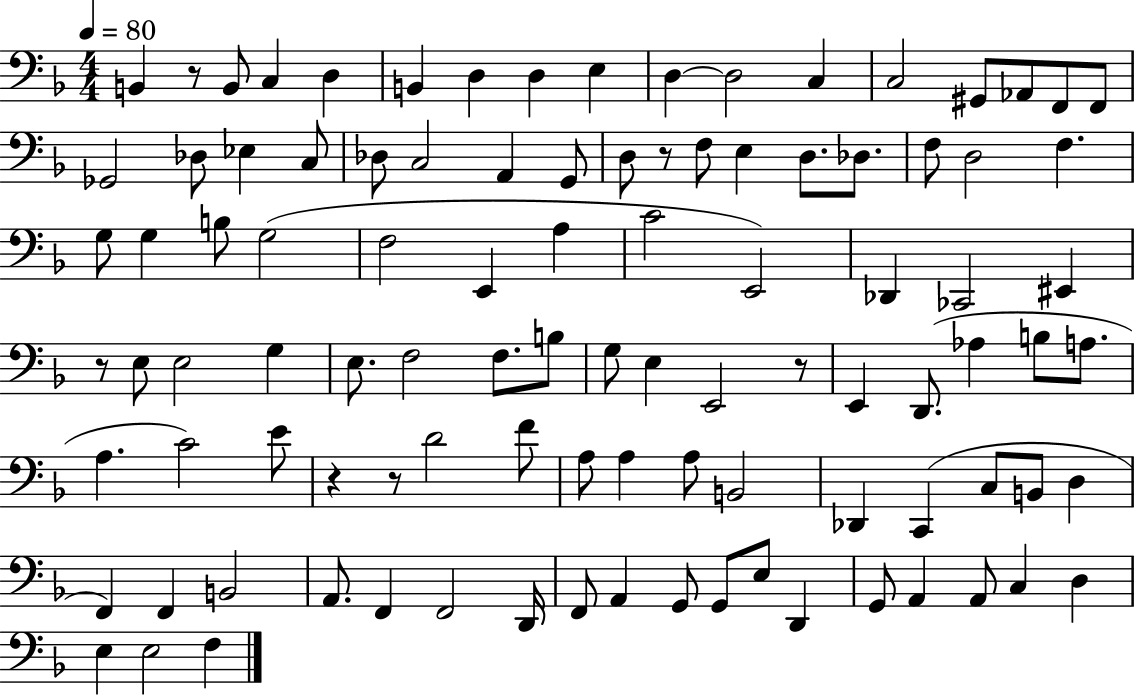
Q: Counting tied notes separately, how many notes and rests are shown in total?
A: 100